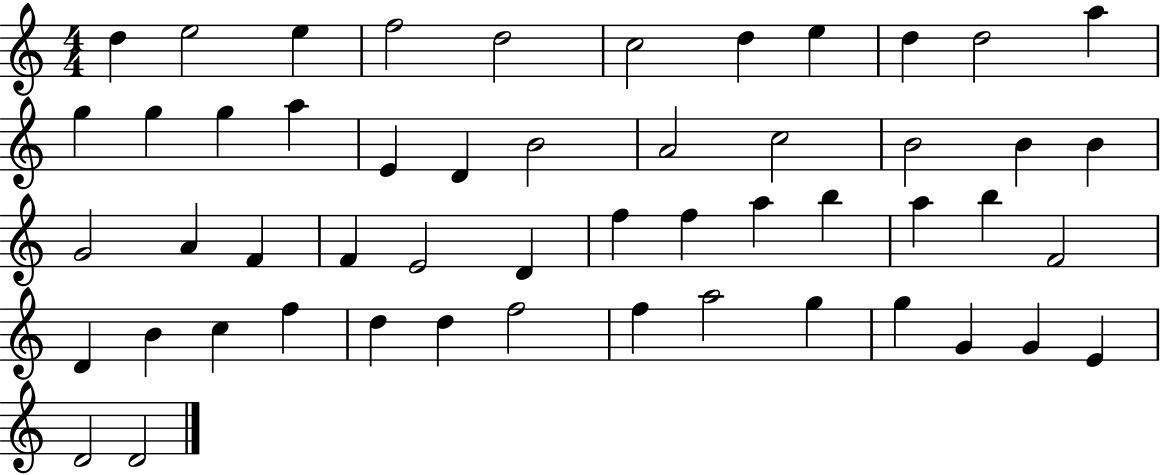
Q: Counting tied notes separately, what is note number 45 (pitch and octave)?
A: A5